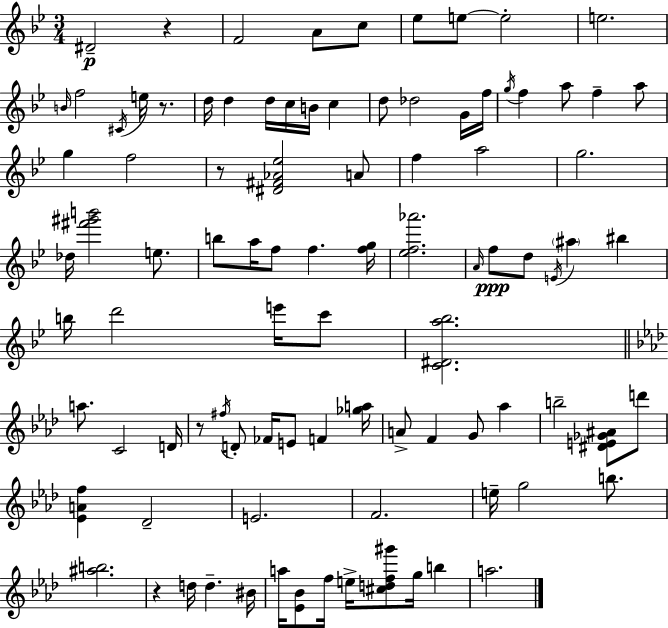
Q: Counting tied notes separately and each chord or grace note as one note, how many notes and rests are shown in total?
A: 94